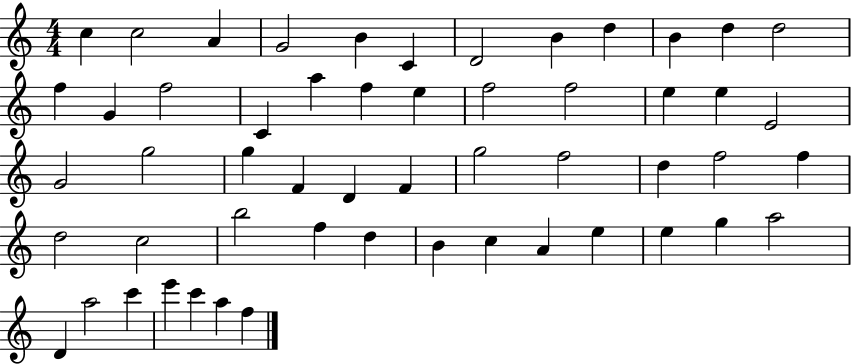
X:1
T:
M:4/4
L:1/8
K:C
c2 c4 A2 | G4 B2 C2 | D4 B2 d2 | B2 d2 d4 |
f2 G2 f4 | C2 a2 f2 e2 | f4 f4 | e2 e2 E4 |
G4 g4 | g2 F2 D2 F2 | g4 f4 | d2 f4 f2 |
d4 c4 | b4 f2 d2 | B2 c2 A2 e2 | e2 g2 a4 |
D2 a4 c'2 | e'2 c'2 a2 f2 |]